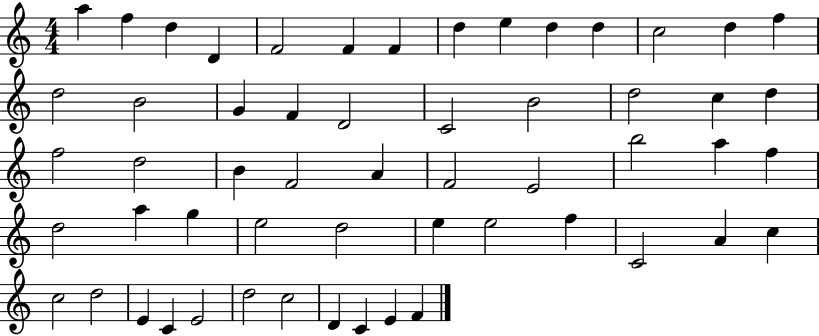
X:1
T:
M:4/4
L:1/8
K:C
a2 f2 d2 D2 | F4 F2 F2 | d2 e2 d2 d2 | c4 d2 f2 |
d4 B4 | G2 F2 D4 | C4 B4 | d4 c2 d2 |
f4 d4 | B2 F4 A2 | F4 E4 | b4 a2 f2 |
d4 a2 g2 | e4 d4 | e2 e4 f2 | C4 A2 c2 |
c4 d4 | E2 C2 E4 | d4 c4 | D2 C2 E2 F2 |]